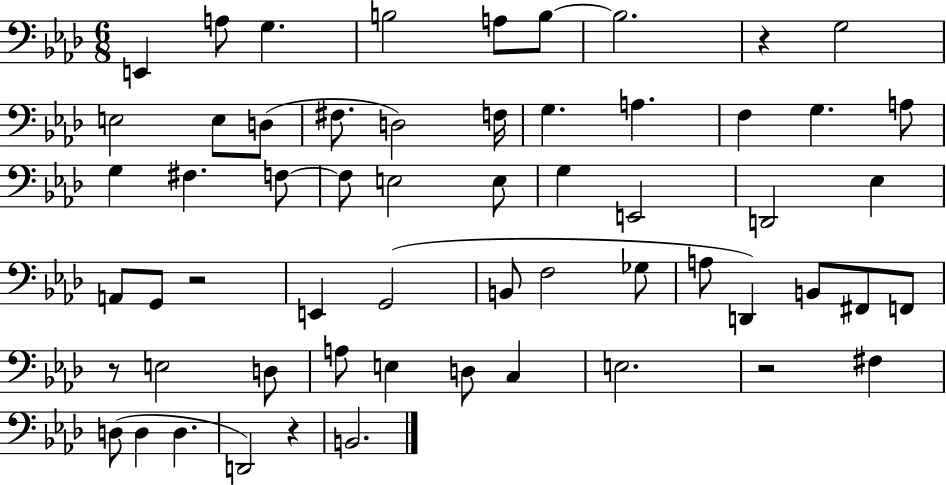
X:1
T:
M:6/8
L:1/8
K:Ab clef=bass
=E,,2 =A, G,3 | =B,4 =A, =B,- | =B,6 | z2 G,4 |
=E,4 =E, (=D, | ^F,3/2 =D,4) =F,/2 | G,3 =A,3 | F,2 G,3 =A, |
G,2 ^F,3 =F,- | F, =E,4 =E, | G,2 =E,,4 | =D,,4 E,2 |
=A,, G,, z4 | =E,,2 (G,,4 | =B,, F,4 _G, | =A, =D,,2) =B,, ^F,, =F,, |
z =E,4 =D, | =A, =E,2 =D, C,2 | =E,6 | z4 ^F,2 |
(=D, =D,2 =D,3 | =D,,4) z2 | =B,,6 |]